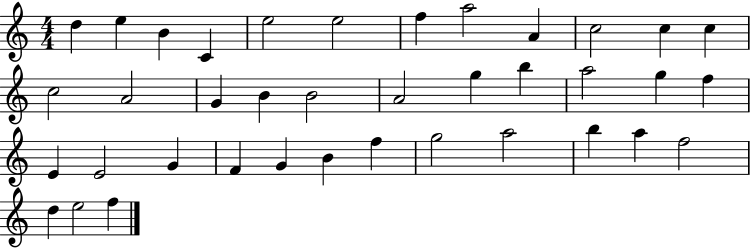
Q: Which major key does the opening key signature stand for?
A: C major